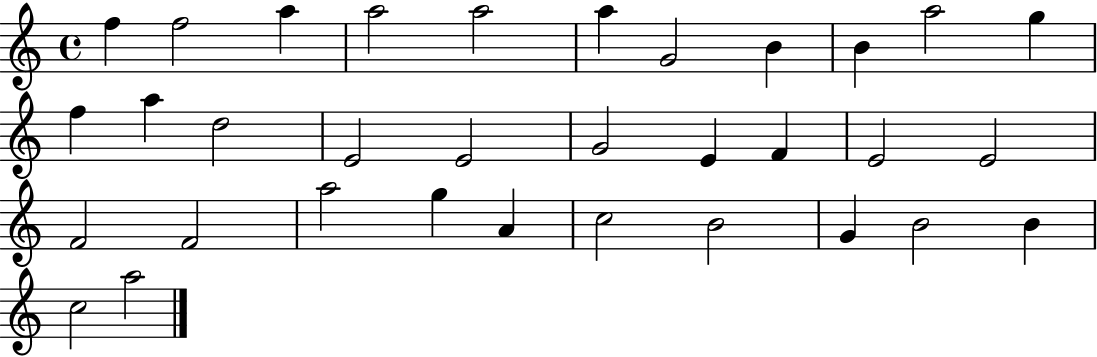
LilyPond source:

{
  \clef treble
  \time 4/4
  \defaultTimeSignature
  \key c \major
  f''4 f''2 a''4 | a''2 a''2 | a''4 g'2 b'4 | b'4 a''2 g''4 | \break f''4 a''4 d''2 | e'2 e'2 | g'2 e'4 f'4 | e'2 e'2 | \break f'2 f'2 | a''2 g''4 a'4 | c''2 b'2 | g'4 b'2 b'4 | \break c''2 a''2 | \bar "|."
}